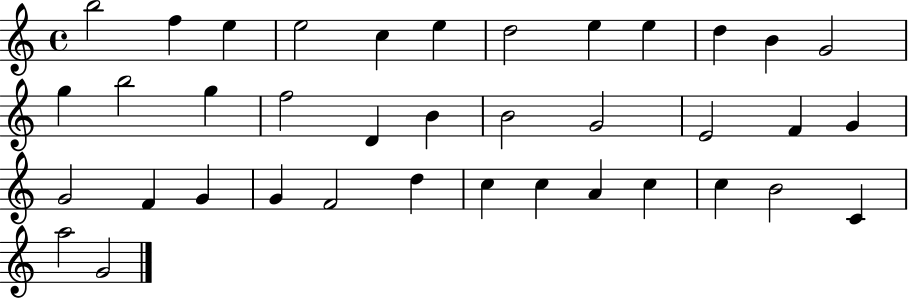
B5/h F5/q E5/q E5/h C5/q E5/q D5/h E5/q E5/q D5/q B4/q G4/h G5/q B5/h G5/q F5/h D4/q B4/q B4/h G4/h E4/h F4/q G4/q G4/h F4/q G4/q G4/q F4/h D5/q C5/q C5/q A4/q C5/q C5/q B4/h C4/q A5/h G4/h